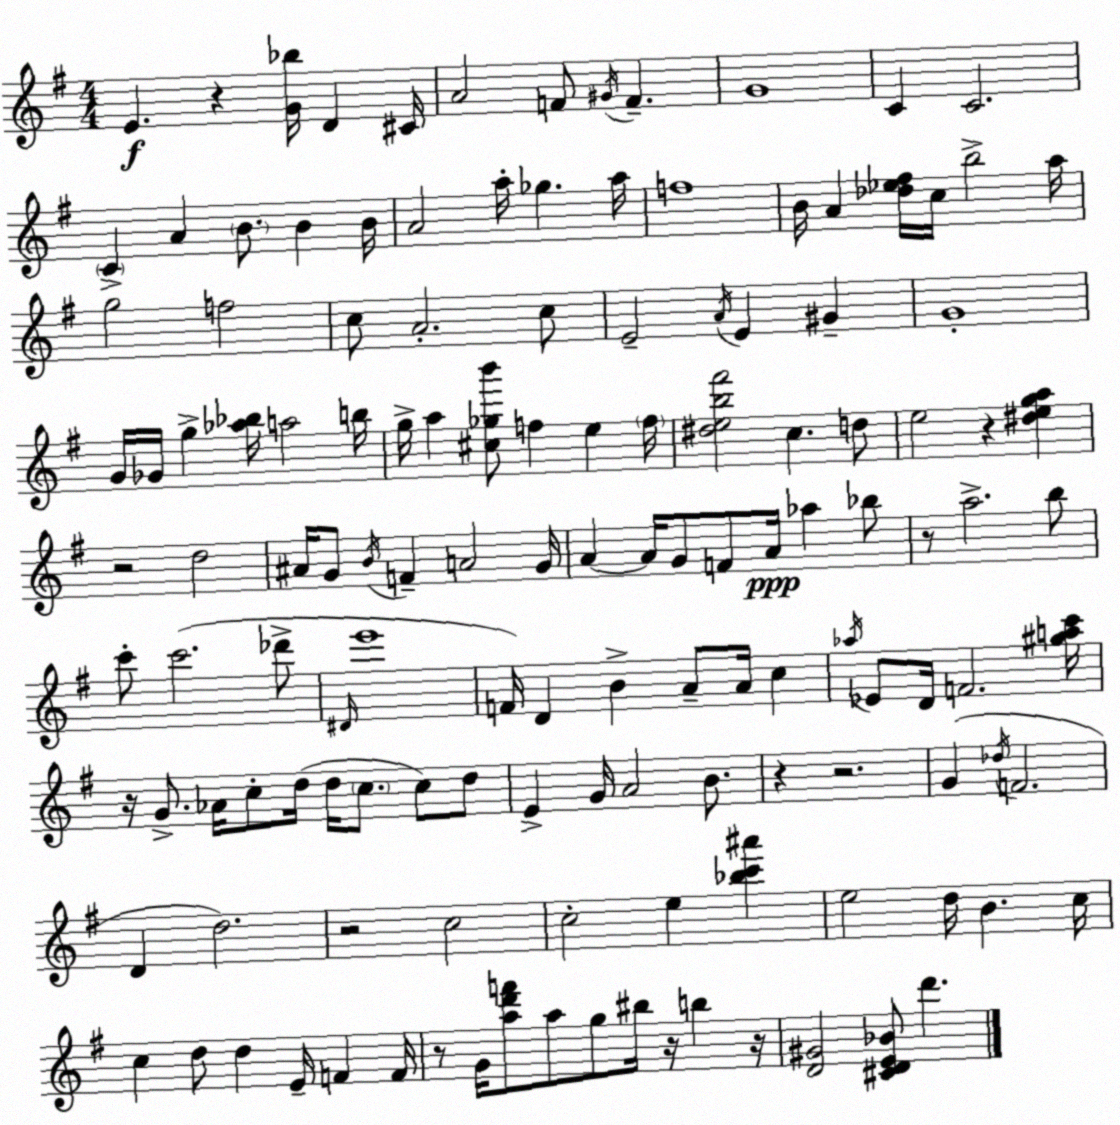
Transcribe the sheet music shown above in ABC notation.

X:1
T:
M:4/4
L:1/8
K:Em
!f!E3 z2 [G_b]/2 D2 ^C/2 | A4 =F {/^G/2} !tenuto!=F3 | G8 | C2 C6 |
!accent!C2 A2 B3/2 B2 B/2 | A4 .a/2 _g3 a/2 | =f8 | B/2 A2 [_d_ef]/2 c/2 !accent!b4 a/2 |
g4 =f4 | c .A6 c | !tenuto!E4 {/A/2} E2 !tenuto!^G2 | .G8 |
G/2 _G/2 !accent!=g2 [_a_b]/2 =a4 =b/2 | !accent!g/2 a2 [^c_gb'] =f2 e2 =f/2 | [^debf']4 c3 =d | e4 z2 [^dega]2 |
z4 d4 | ^A/2 G {/B/2} !tenuto!=F2 =A4 G/2 | A2- A/2 G =F !ppp!A/2 _a2 _b | z !accent!a6 b |
.c' (c'6 !accent!_d' | {^D/2} e'8 | =F/2) D2 !accent!B2 !tenuto!A A/2 c2 | {/_a/2} _E D/2 =F6 [^g=ac']/2 |
z/2 !accent!G3/2 _A/2 .c (d/2 d/2 c3/2 c) d | !accent!E2 G/2 A4 B3/2 | z2 z6 | (G2 {/_d/2} =F6 |
D2 d6) | z4 c4 | .c4 e2 [_bc'^a']2 | e4 d/2 B3 c/2 |
c2 d d2 !tenuto!E/2 =F2 =F/2 | z G/2 [ad'=f'] a g ^b/2 z/2 =b2 z/2 | [D^G]4 [^CDE_B] d'3 |]